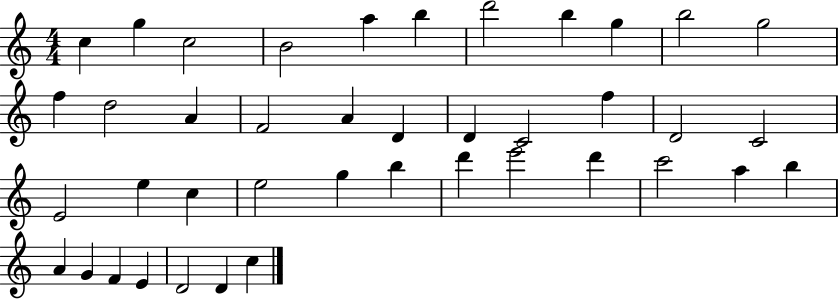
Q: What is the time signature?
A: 4/4